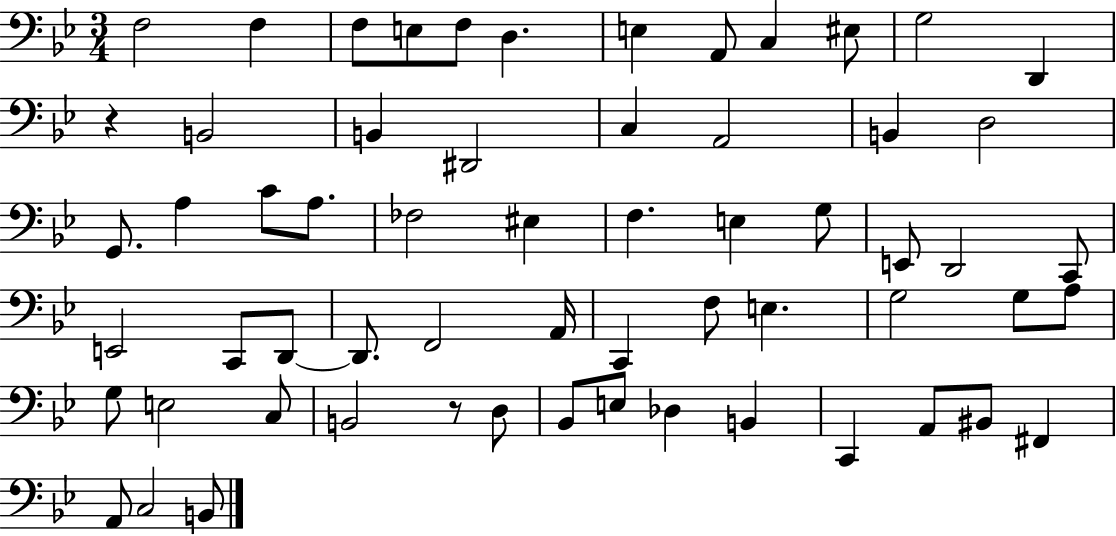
X:1
T:
M:3/4
L:1/8
K:Bb clef=bass
F,4 F,2 | F, =E, F, D,3 | =E,2 A,, C,2 ^E, | G,4 D,,2 |
z2 =B,,4 | =B,,2 ^D,,4 | C,2 A,,4 | =B,,2 D,4 |
G,,3/2 A,2 C A,3/2 | _F,4 ^E,2 | F,3 =E,2 G, | =E,, D,,4 C,, |
=E,,4 C,, D,,- | D,,3/2 F,,4 A,,/2 | C,,2 F, =E,3 | G,4 G, A, |
G, =E,4 C, | =B,,4 z D, | B,, =E, _D,2 =B,,2 | C,,2 A,, ^B,, ^F,,2 |
A,, C,4 =B,, |]